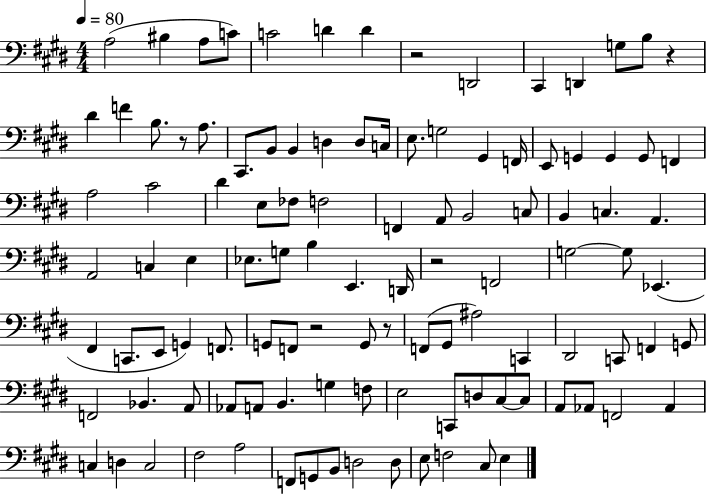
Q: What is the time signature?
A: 4/4